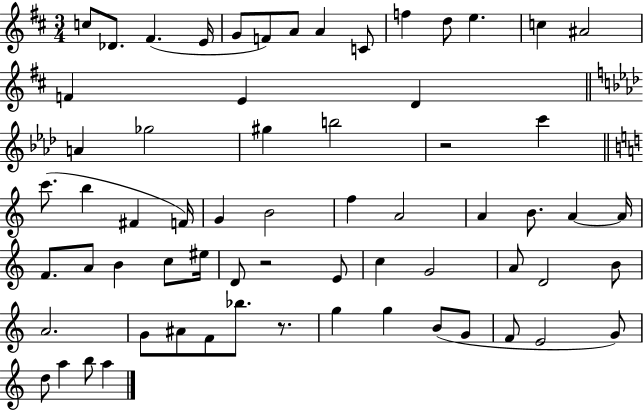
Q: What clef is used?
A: treble